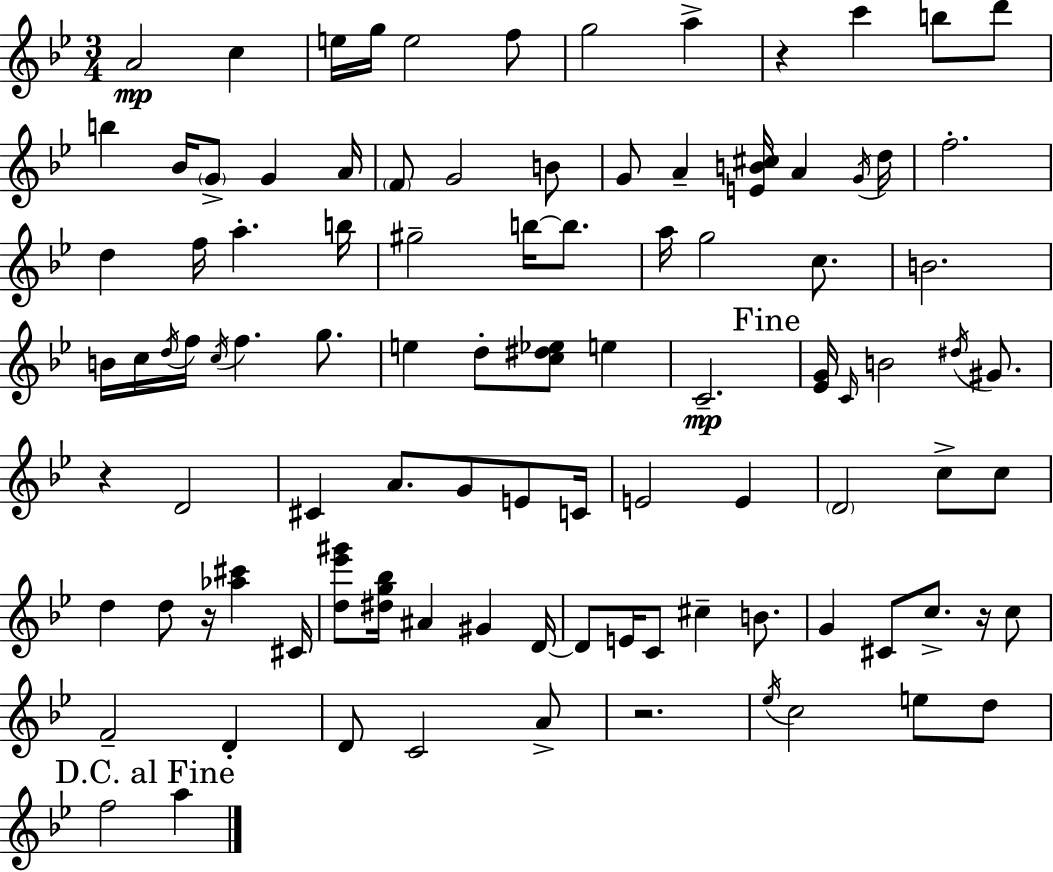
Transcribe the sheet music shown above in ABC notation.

X:1
T:
M:3/4
L:1/8
K:Gm
!mp!A4 c2 | =e/2 g/2 =e4 f | g4 !accent!a2 | z2 c'2 =b d' |
=b2 _B/2 !accent!G G2 A/2 | F G4 =B | G !tenuto!A2 [=E=B^c]/2 A2 {/G/2} d/2 | .f6 |
d2 f/2 .a3 =b/2 | !tenuto!^g4 =b/2- =b3/2 | a/2 g4 c3/2 | =B6 |
=B/2 c/2 {/d/2} f/2 {/c/2} f3 g3/2 | =e2 .d [c^d_e] =e2 | !mp!!tenuto!C6 "^Fine"| [EG]/2 {C/2} =B4 {/^d/2} ^G3/2 |
z2 D4 | ^C2 A3/2 G =E =C/2 | =E4 =E2 | D4 !accent!c c |
d2 d z/2 [_a^c']2 ^C/2 | [de'^g'] [^d=gb]/2 ^A2 ^G2 =D/2- | D =E/2 C !tenuto!^c2 =B3/2 | G2 ^C !accent!=c3/2 z/2 =c |
!tenuto!F4 .D2 | D C4 !accent!A | z6 | {/e/2} c4 =e d |
f4 a2 "^D.C. al Fine"|]